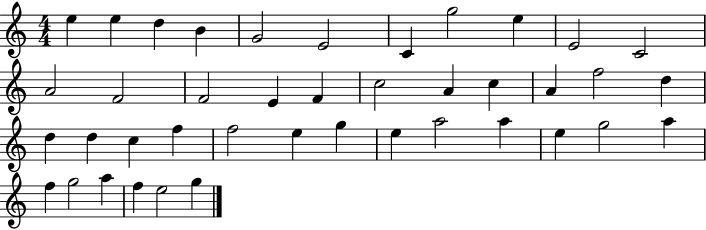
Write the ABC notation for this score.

X:1
T:
M:4/4
L:1/8
K:C
e2 e2 d2 B2 | G4 E4 | C2 g4 e2 | E4 C4 |
A4 F4 | F4 E2 F2 | c4 A2 c2 | A2 f4 d2 |
d2 d2 c2 f2 | f4 e2 g2 | e2 a4 a2 | e2 g4 a2 |
f2 g4 a2 | f2 e4 g2 |]